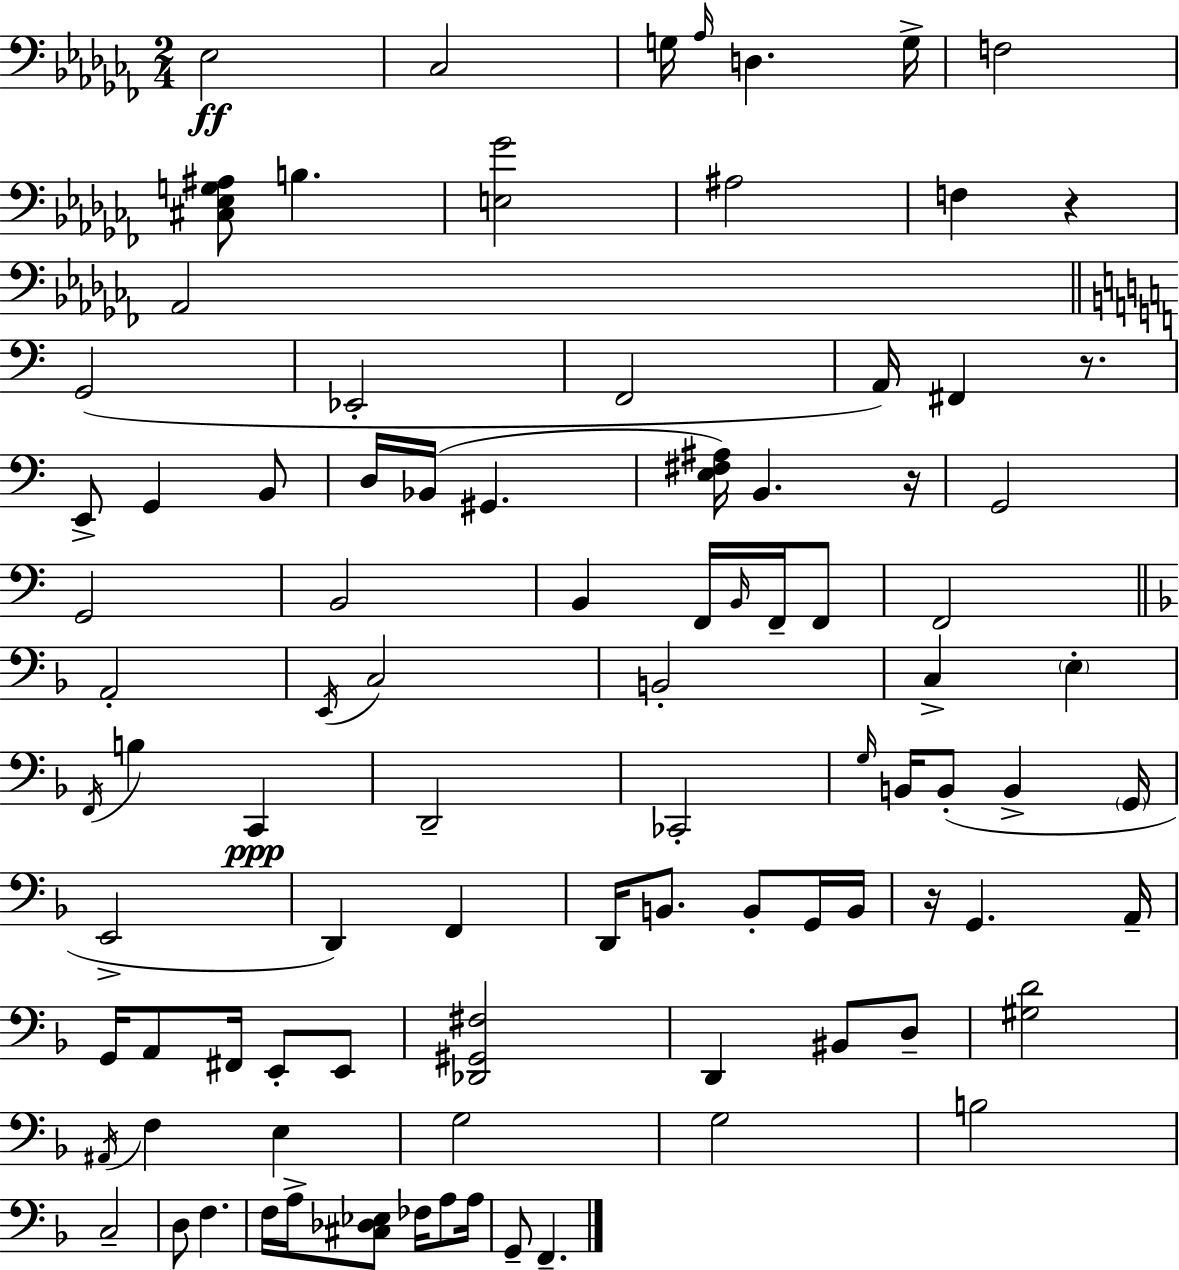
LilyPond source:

{
  \clef bass
  \numericTimeSignature
  \time 2/4
  \key aes \minor
  ees2\ff | ces2 | g16 \grace { aes16 } d4. g16-> | f2 | \break <cis ees g ais>8 b4. | <e ges'>2 | ais2 | f4 r4 | \break aes,2 | \bar "||" \break \key c \major g,2( | ees,2-. | f,2 | a,16) fis,4 r8. | \break e,8-> g,4 b,8 | d16 bes,16( gis,4. | <e fis ais>16) b,4. r16 | g,2 | \break g,2 | b,2 | b,4 f,16 \grace { b,16 } f,16-- f,8 | f,2 | \break \bar "||" \break \key f \major a,2-. | \acciaccatura { e,16 } c2 | b,2-. | c4-> \parenthesize e4-. | \break \acciaccatura { f,16 } b4 c,4\ppp | d,2-- | ces,2-. | \grace { g16 } b,16 b,8-.( b,4-> \parenthesize g,16 | \break e,2-> | d,4) f,4 | d,16 b,8. b,8-. g,16 b,16 | r16 g,4. a,16-- | \break g,16 a,8 fis,16 e,8-. e,8 | <des, gis, fis>2 | d,4 bis,8 d8-- | <gis d'>2 | \break \acciaccatura { ais,16 } f4 e4 | g2 | g2 | b2 | \break c2-- | d8 f4. | f16 a16-> <cis des ees>8 fes16 a8 a16 | g,8-- f,4.-- | \break \bar "|."
}